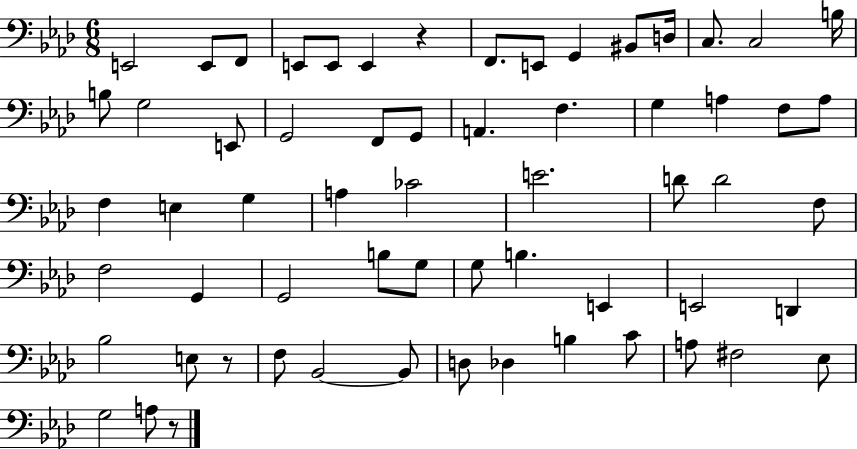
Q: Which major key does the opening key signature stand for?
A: Ab major